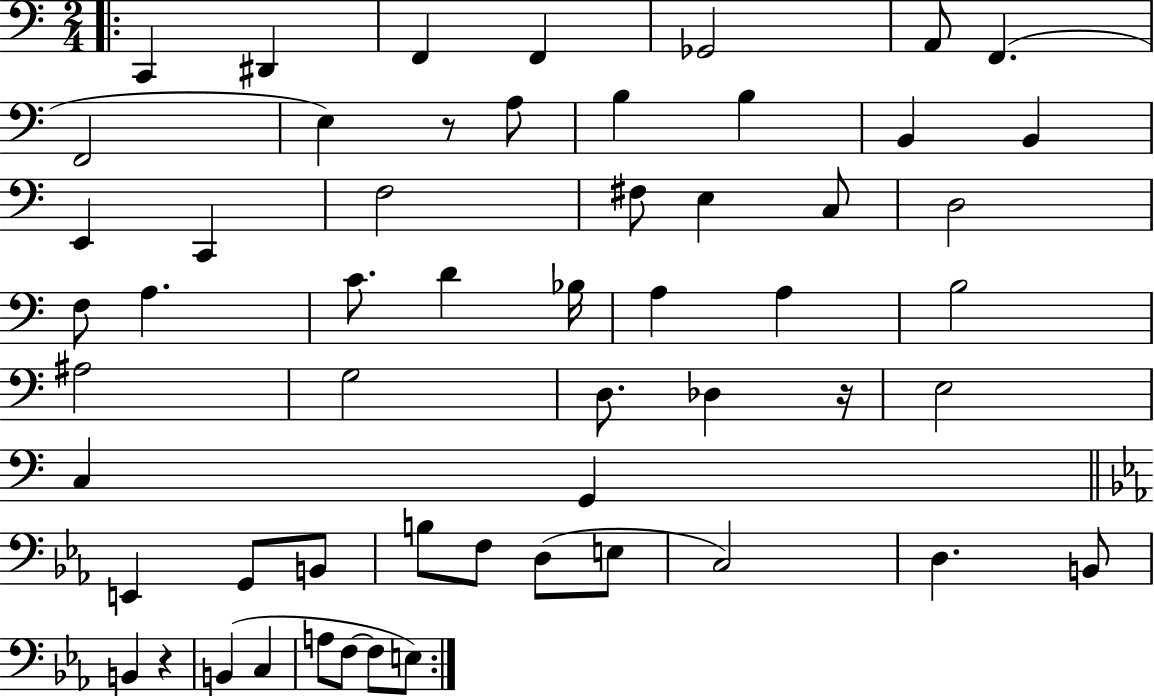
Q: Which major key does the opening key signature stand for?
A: C major